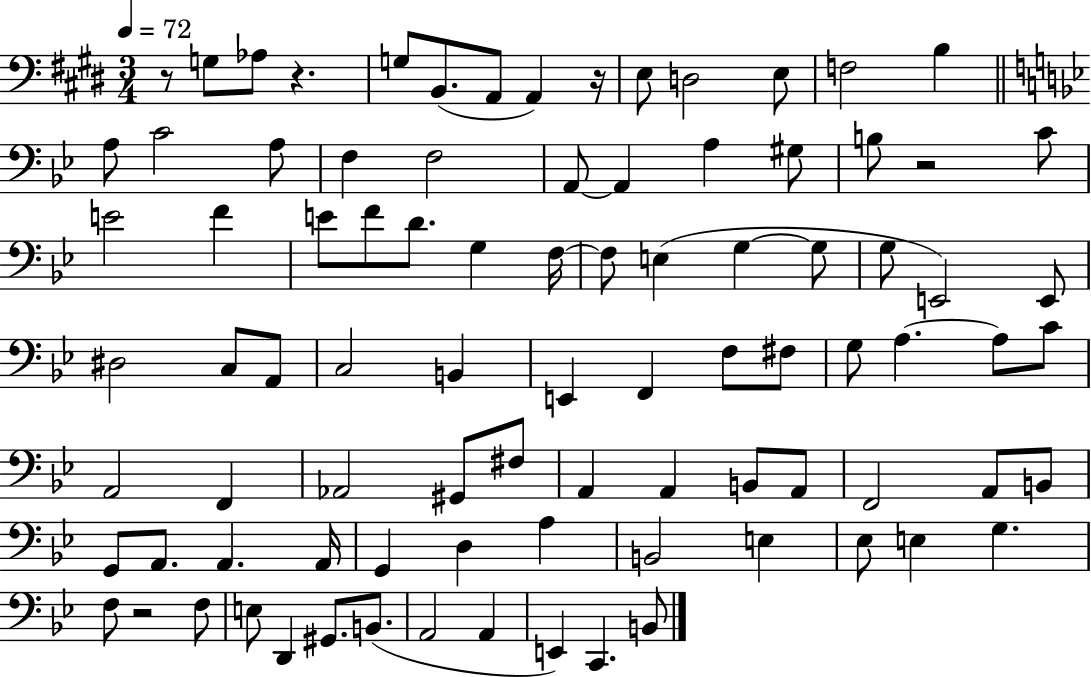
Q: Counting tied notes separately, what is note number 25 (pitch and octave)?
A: E4